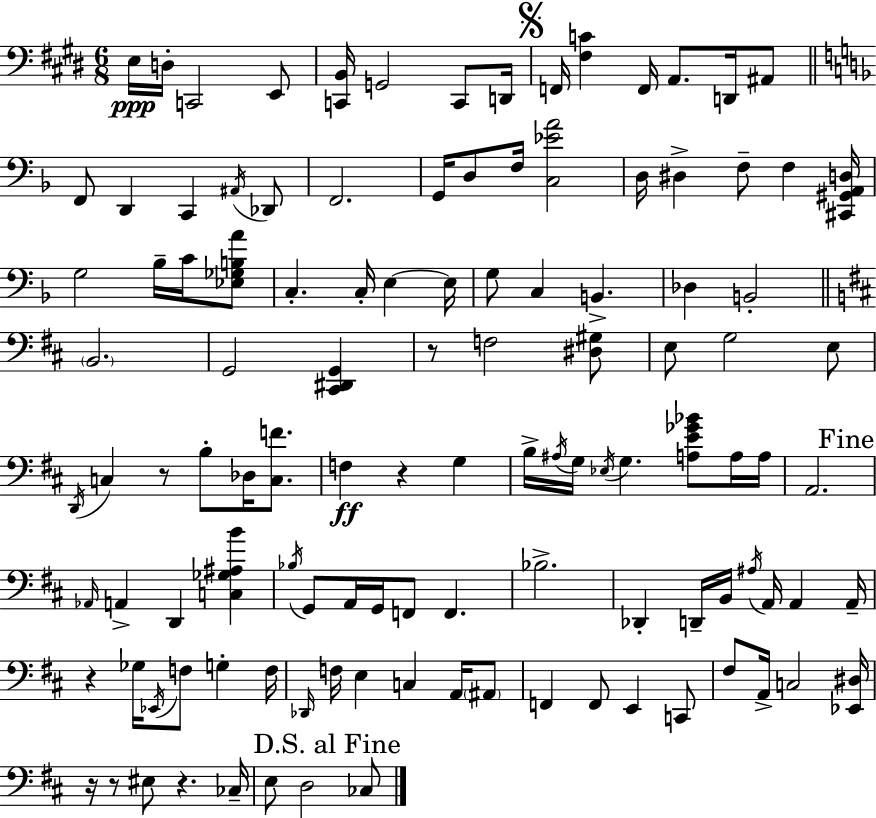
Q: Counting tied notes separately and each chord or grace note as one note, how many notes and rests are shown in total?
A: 115